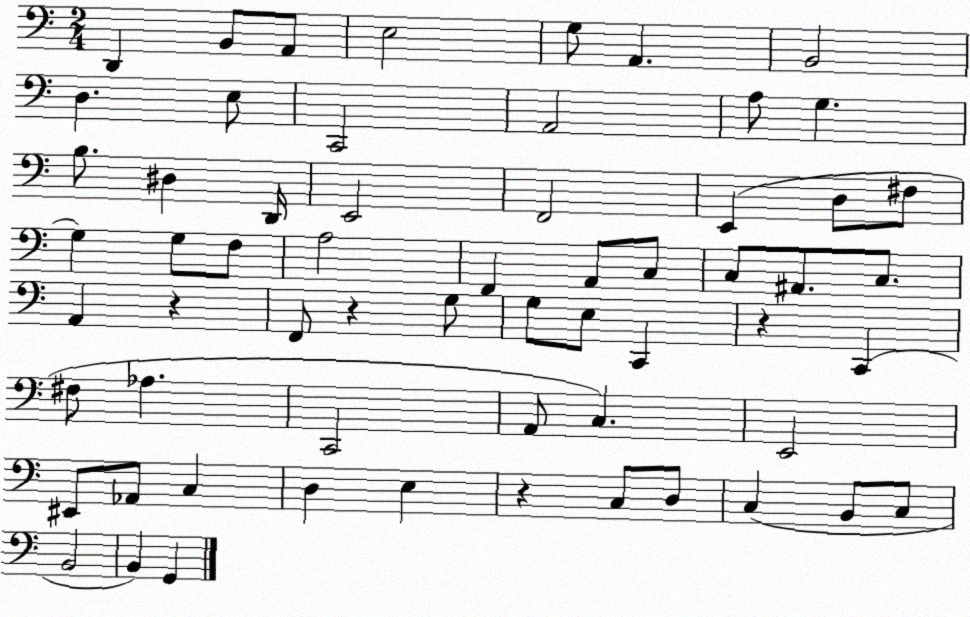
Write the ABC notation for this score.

X:1
T:
M:2/4
L:1/8
K:C clef=bass
D,,2 B,, A,, | E,4 | G, A,,3 | B,,4 |
D,3 E, | C,,4 | A,,4 | A, G,3 |
B,3/2 ^D,2 =D,,/2 | E,,4 | F,,4 | (E,,2 D, ^F, |
G,2) G, F, | A,4 | F,,2 A,, C, | C, ^A,,3/2 C,3/2 |
A,,2 z2 | F,, z2 G, | G, E, C,,2 | z2 (C,,2 |
^F, _A,3 | C,,4 | A,, C,3) | E,,4 |
^E,, _A,, C,2 | D,2 E,2 | z2 C, D, | (C,2 B,, C, |
B,,4 | B,,2) G,,2 |]